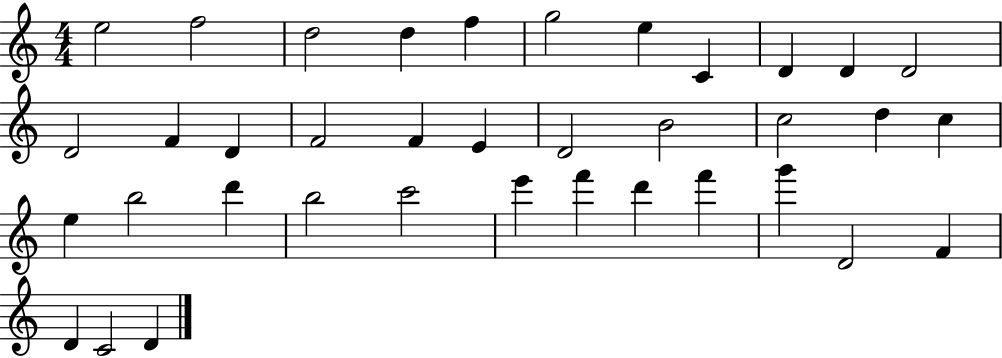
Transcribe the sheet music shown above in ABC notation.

X:1
T:
M:4/4
L:1/8
K:C
e4 f4 | d4 d2 f2 | g4 e2 C2 | D2 D2 D4 |
D4 F2 D2 | F4 F2 E2 | D4 B4 | c4 d2 c2 |
e2 b4 d'2 | b4 c'4 | e'2 f'2 d'2 f'2 | g'2 D4 F2 |
D2 C4 D2 |]